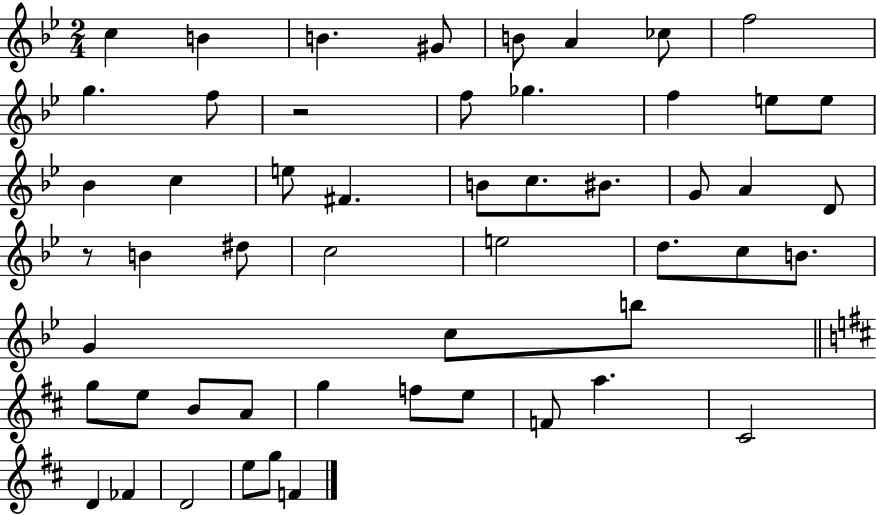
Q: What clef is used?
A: treble